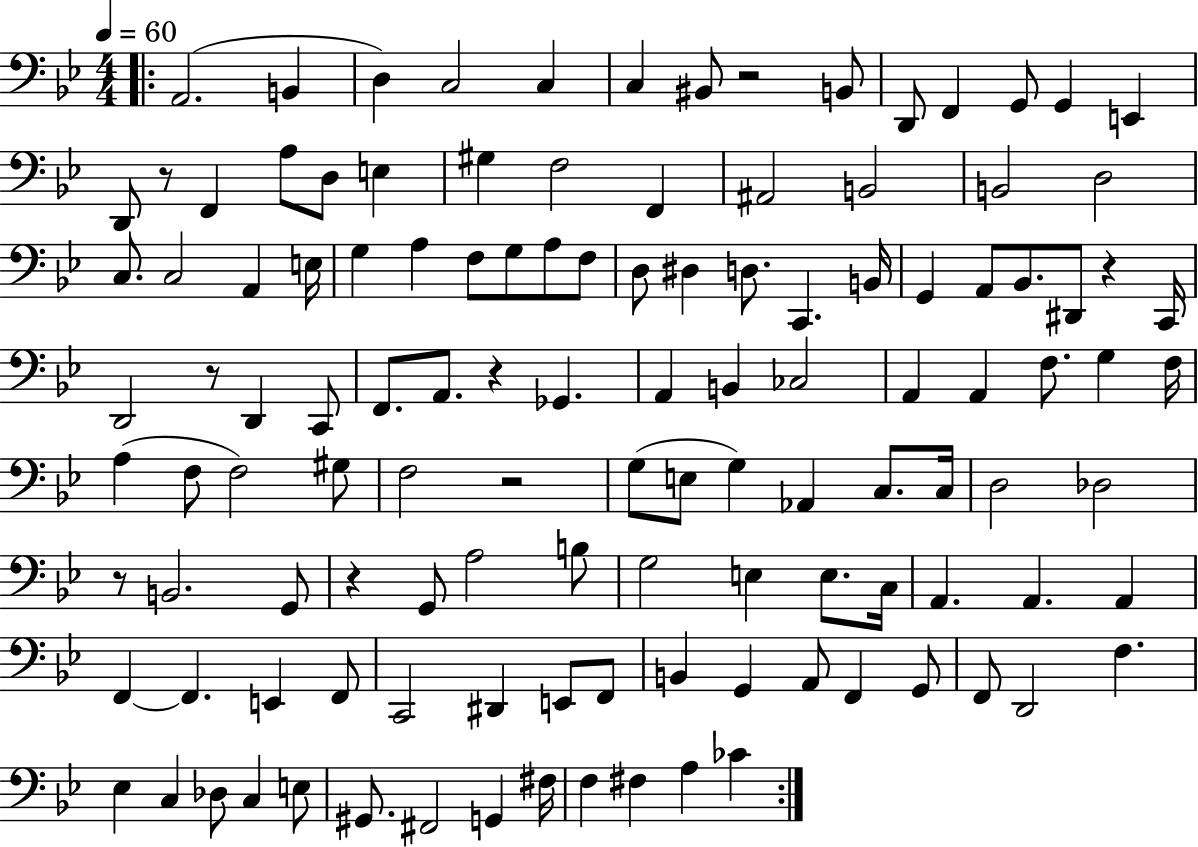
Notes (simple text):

A2/h. B2/q D3/q C3/h C3/q C3/q B#2/e R/h B2/e D2/e F2/q G2/e G2/q E2/q D2/e R/e F2/q A3/e D3/e E3/q G#3/q F3/h F2/q A#2/h B2/h B2/h D3/h C3/e. C3/h A2/q E3/s G3/q A3/q F3/e G3/e A3/e F3/e D3/e D#3/q D3/e. C2/q. B2/s G2/q A2/e Bb2/e. D#2/e R/q C2/s D2/h R/e D2/q C2/e F2/e. A2/e. R/q Gb2/q. A2/q B2/q Cb3/h A2/q A2/q F3/e. G3/q F3/s A3/q F3/e F3/h G#3/e F3/h R/h G3/e E3/e G3/q Ab2/q C3/e. C3/s D3/h Db3/h R/e B2/h. G2/e R/q G2/e A3/h B3/e G3/h E3/q E3/e. C3/s A2/q. A2/q. A2/q F2/q F2/q. E2/q F2/e C2/h D#2/q E2/e F2/e B2/q G2/q A2/e F2/q G2/e F2/e D2/h F3/q. Eb3/q C3/q Db3/e C3/q E3/e G#2/e. F#2/h G2/q F#3/s F3/q F#3/q A3/q Cb4/q